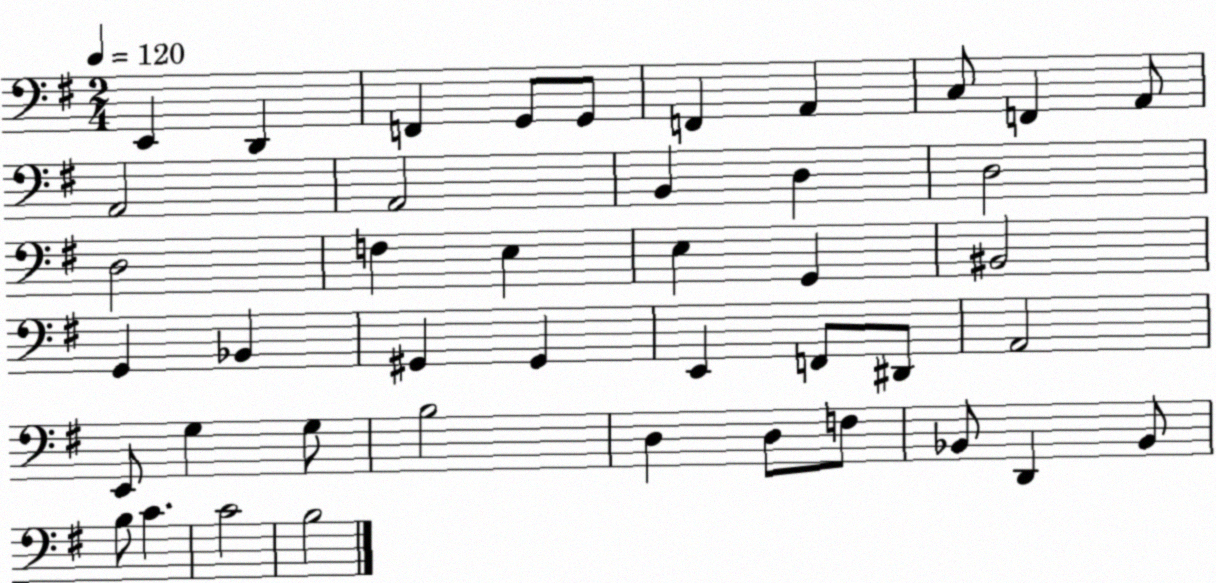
X:1
T:
M:2/4
L:1/8
Q:1/4=120
K:G clef=bass
E,,2 D,,2 | =F,,2 G,, G,, | =F,,2 A,,2 | C, =F,,2 A,, |
A,,4 | A,,4 | B,,2 D,2 | D,4 |
D,4 | =F,2 E,2 | E,2 G,,2 | ^B,,4 |
G,,2 _B,,2 | ^G,,2 ^G,,2 | E,,2 =F,, ^D,, | A,,4 |
E,, G,2 G, | B,4 | D,2 D, =F, | _B,, D,,2 _B,, |
B, C3 | C4 | B,4 |]